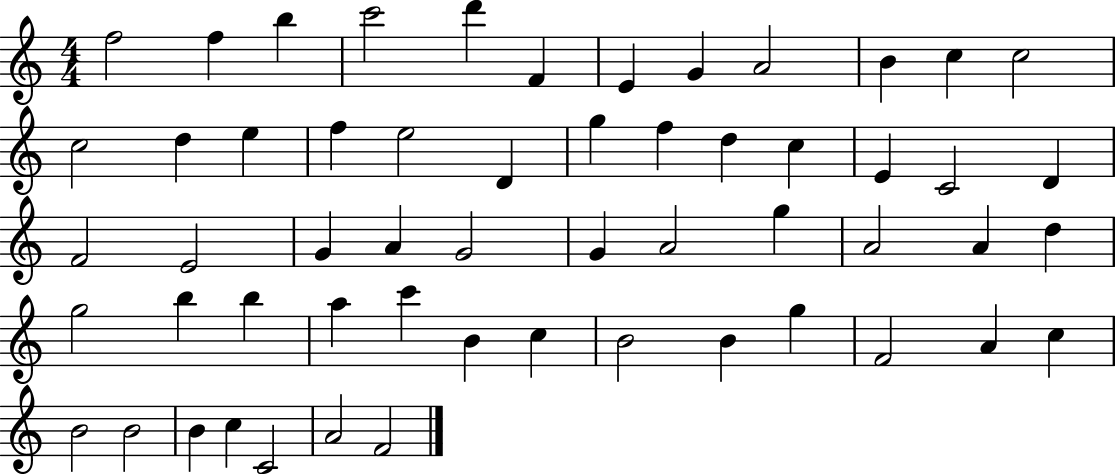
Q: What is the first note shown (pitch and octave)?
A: F5